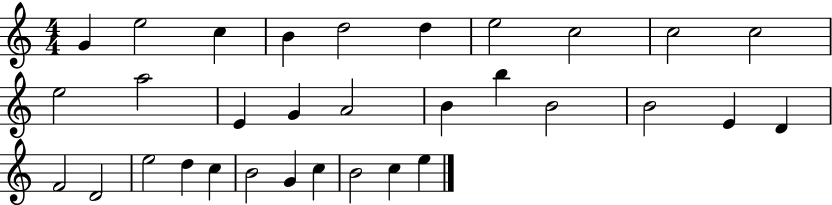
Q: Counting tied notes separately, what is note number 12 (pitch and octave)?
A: A5